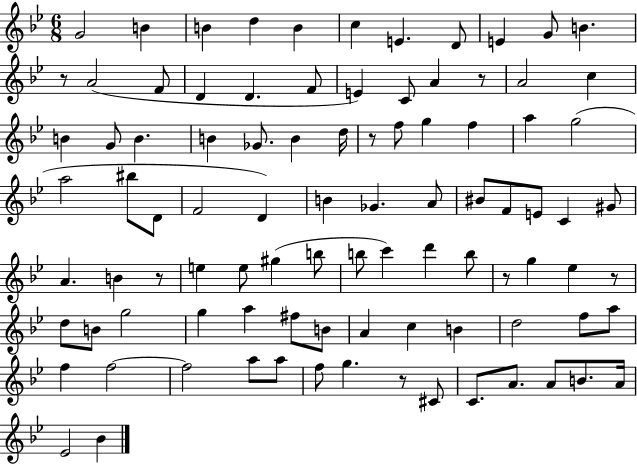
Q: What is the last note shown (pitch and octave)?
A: Bb4